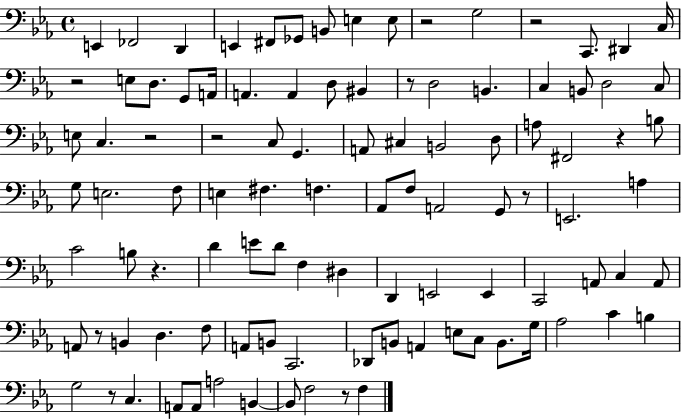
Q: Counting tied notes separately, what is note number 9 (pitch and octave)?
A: E3